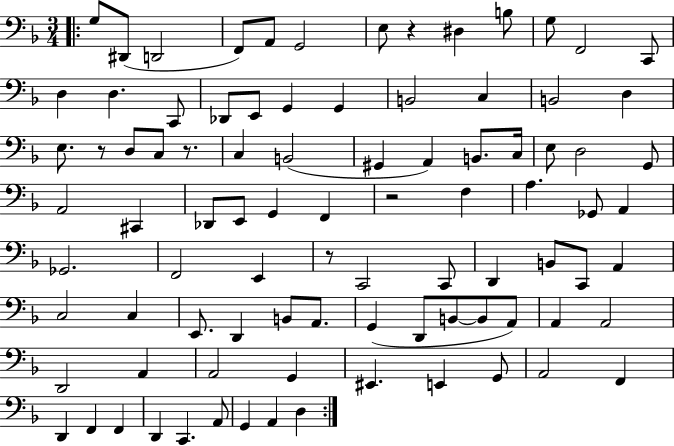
{
  \clef bass
  \numericTimeSignature
  \time 3/4
  \key f \major
  \repeat volta 2 { \bar ".|:" g8 dis,8( d,2 | f,8) a,8 g,2 | e8 r4 dis4 b8 | g8 f,2 c,8 | \break d4 d4. c,8 | des,8 e,8 g,4 g,4 | b,2 c4 | b,2 d4 | \break e8. r8 d8 c8 r8. | c4 b,2( | gis,4 a,4) b,8. c16 | e8 d2 g,8 | \break a,2 cis,4 | des,8 e,8 g,4 f,4 | r2 f4 | a4. ges,8 a,4 | \break ges,2. | f,2 e,4 | r8 c,2 c,8 | d,4 b,8 c,8 a,4 | \break c2 c4 | e,8. d,4 b,8 a,8. | g,4( d,8 b,8~ b,8 a,8) | a,4 a,2 | \break d,2 a,4 | a,2 g,4 | eis,4. e,4 g,8 | a,2 f,4 | \break d,4 f,4 f,4 | d,4 c,4. a,8 | g,4 a,4 d4 | }
}